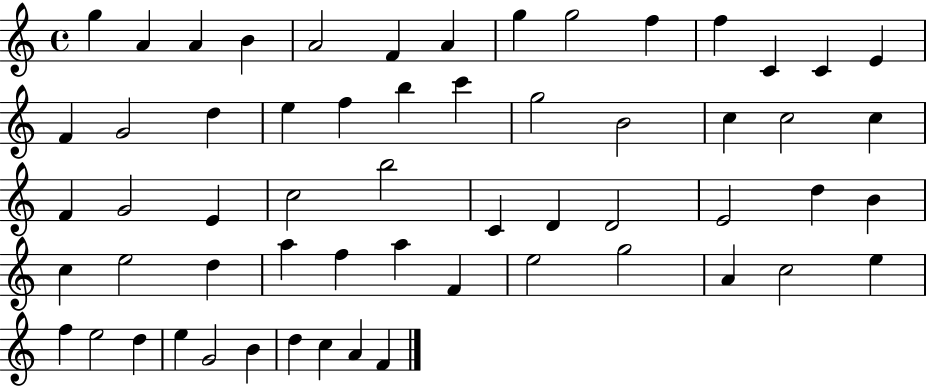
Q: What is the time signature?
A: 4/4